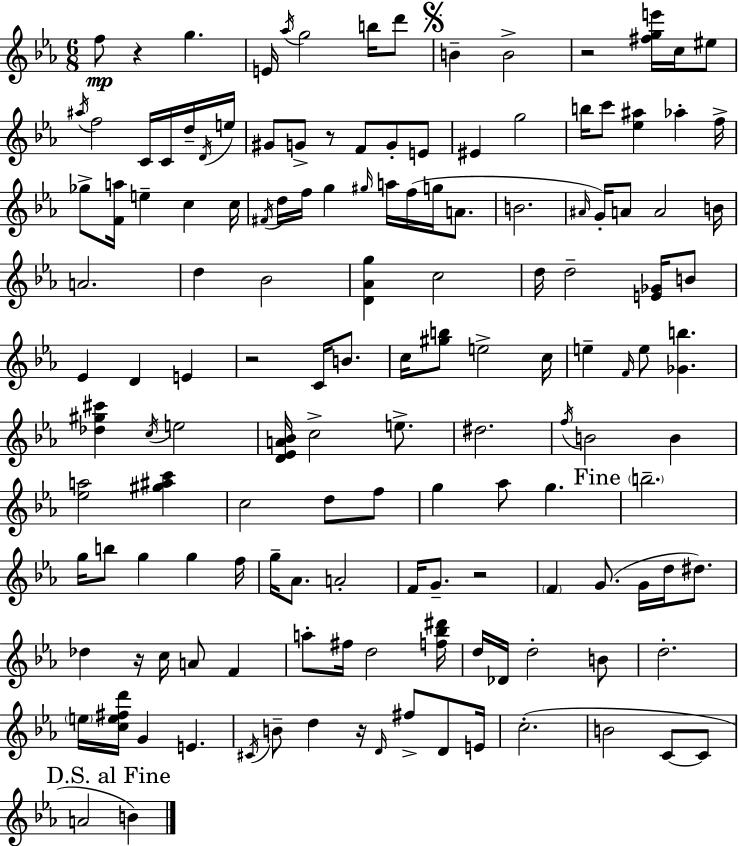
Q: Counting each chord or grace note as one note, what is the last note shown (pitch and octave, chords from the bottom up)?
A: B4